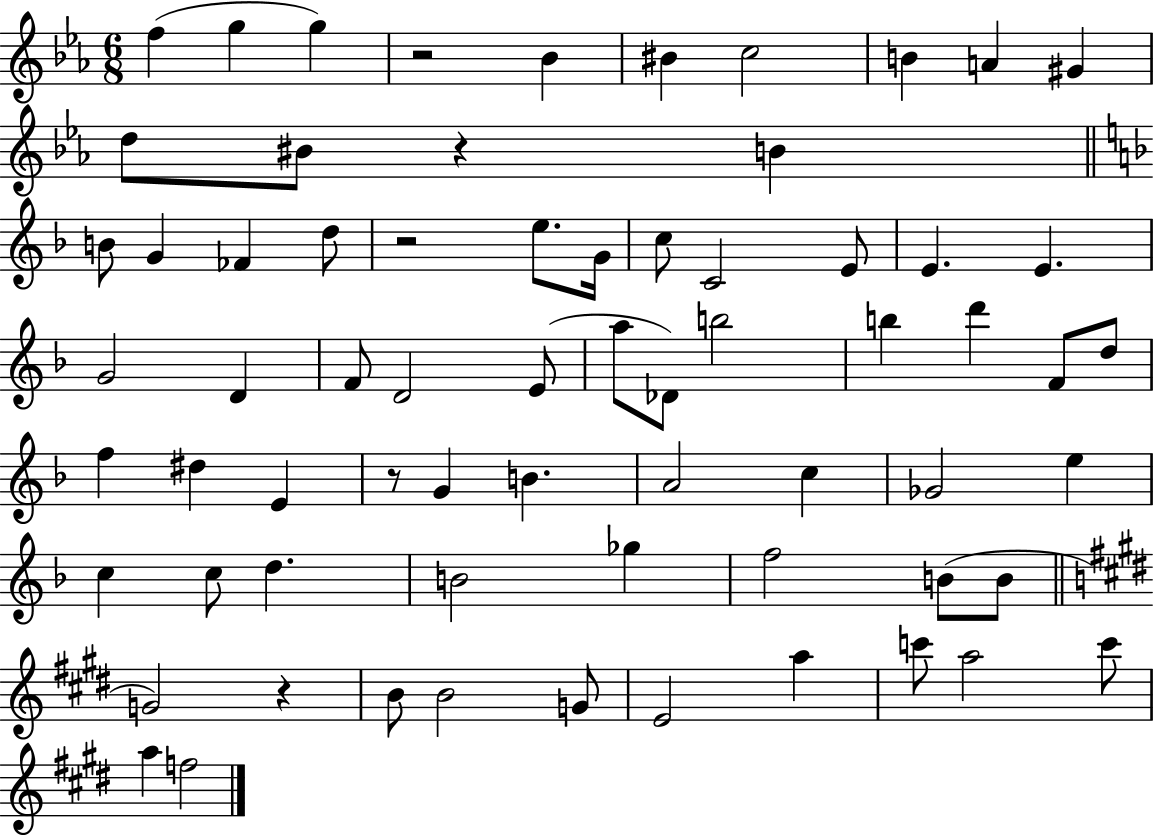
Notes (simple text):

F5/q G5/q G5/q R/h Bb4/q B#4/q C5/h B4/q A4/q G#4/q D5/e B#4/e R/q B4/q B4/e G4/q Fb4/q D5/e R/h E5/e. G4/s C5/e C4/h E4/e E4/q. E4/q. G4/h D4/q F4/e D4/h E4/e A5/e Db4/e B5/h B5/q D6/q F4/e D5/e F5/q D#5/q E4/q R/e G4/q B4/q. A4/h C5/q Gb4/h E5/q C5/q C5/e D5/q. B4/h Gb5/q F5/h B4/e B4/e G4/h R/q B4/e B4/h G4/e E4/h A5/q C6/e A5/h C6/e A5/q F5/h